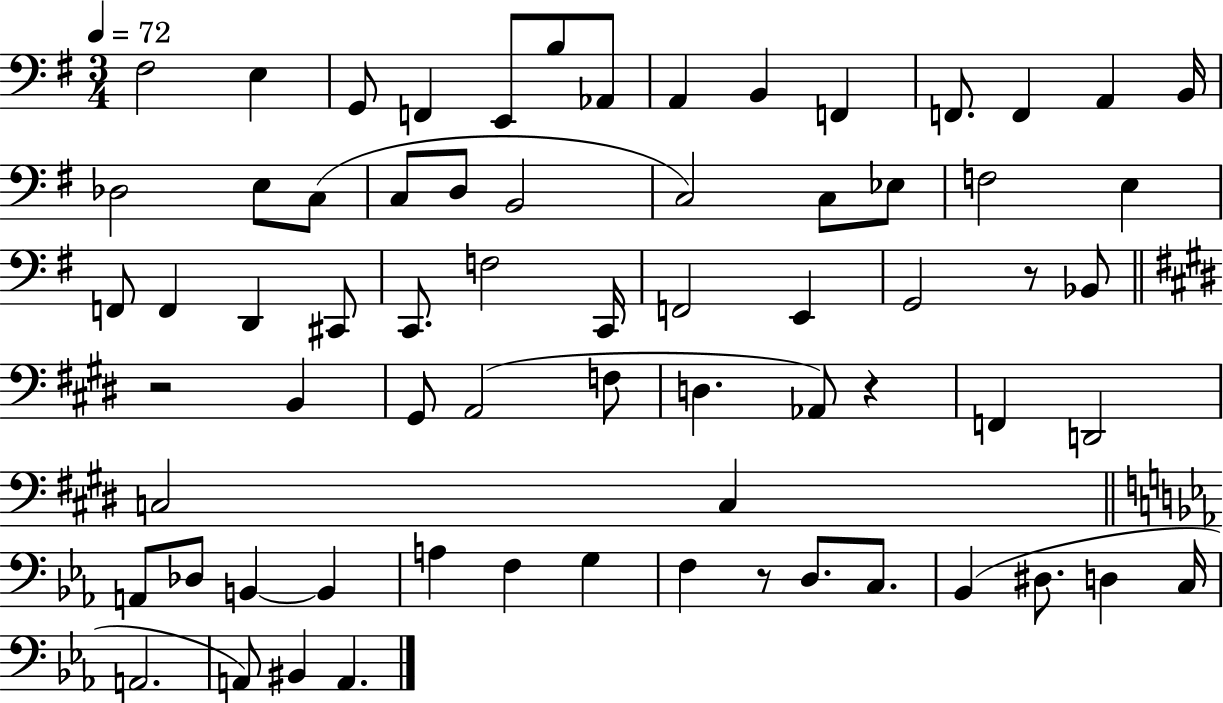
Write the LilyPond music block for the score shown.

{
  \clef bass
  \numericTimeSignature
  \time 3/4
  \key g \major
  \tempo 4 = 72
  fis2 e4 | g,8 f,4 e,8 b8 aes,8 | a,4 b,4 f,4 | f,8. f,4 a,4 b,16 | \break des2 e8 c8( | c8 d8 b,2 | c2) c8 ees8 | f2 e4 | \break f,8 f,4 d,4 cis,8 | c,8. f2 c,16 | f,2 e,4 | g,2 r8 bes,8 | \break \bar "||" \break \key e \major r2 b,4 | gis,8 a,2( f8 | d4. aes,8) r4 | f,4 d,2 | \break c2 c4 | \bar "||" \break \key c \minor a,8 des8 b,4~ b,4 | a4 f4 g4 | f4 r8 d8. c8. | bes,4( dis8. d4 c16 | \break a,2. | a,8) bis,4 a,4. | \bar "|."
}